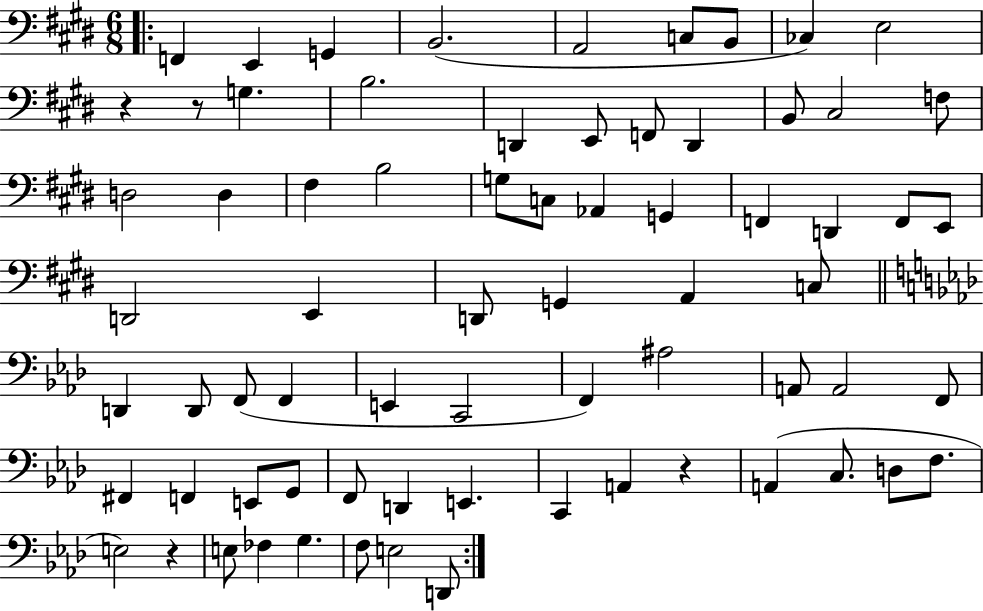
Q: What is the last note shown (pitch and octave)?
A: D2